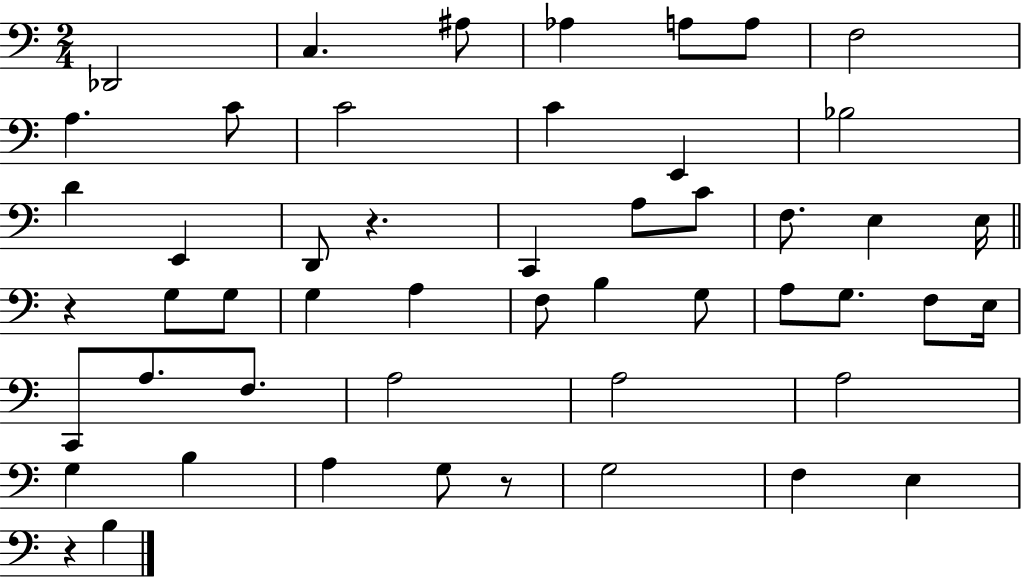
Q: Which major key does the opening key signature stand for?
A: C major